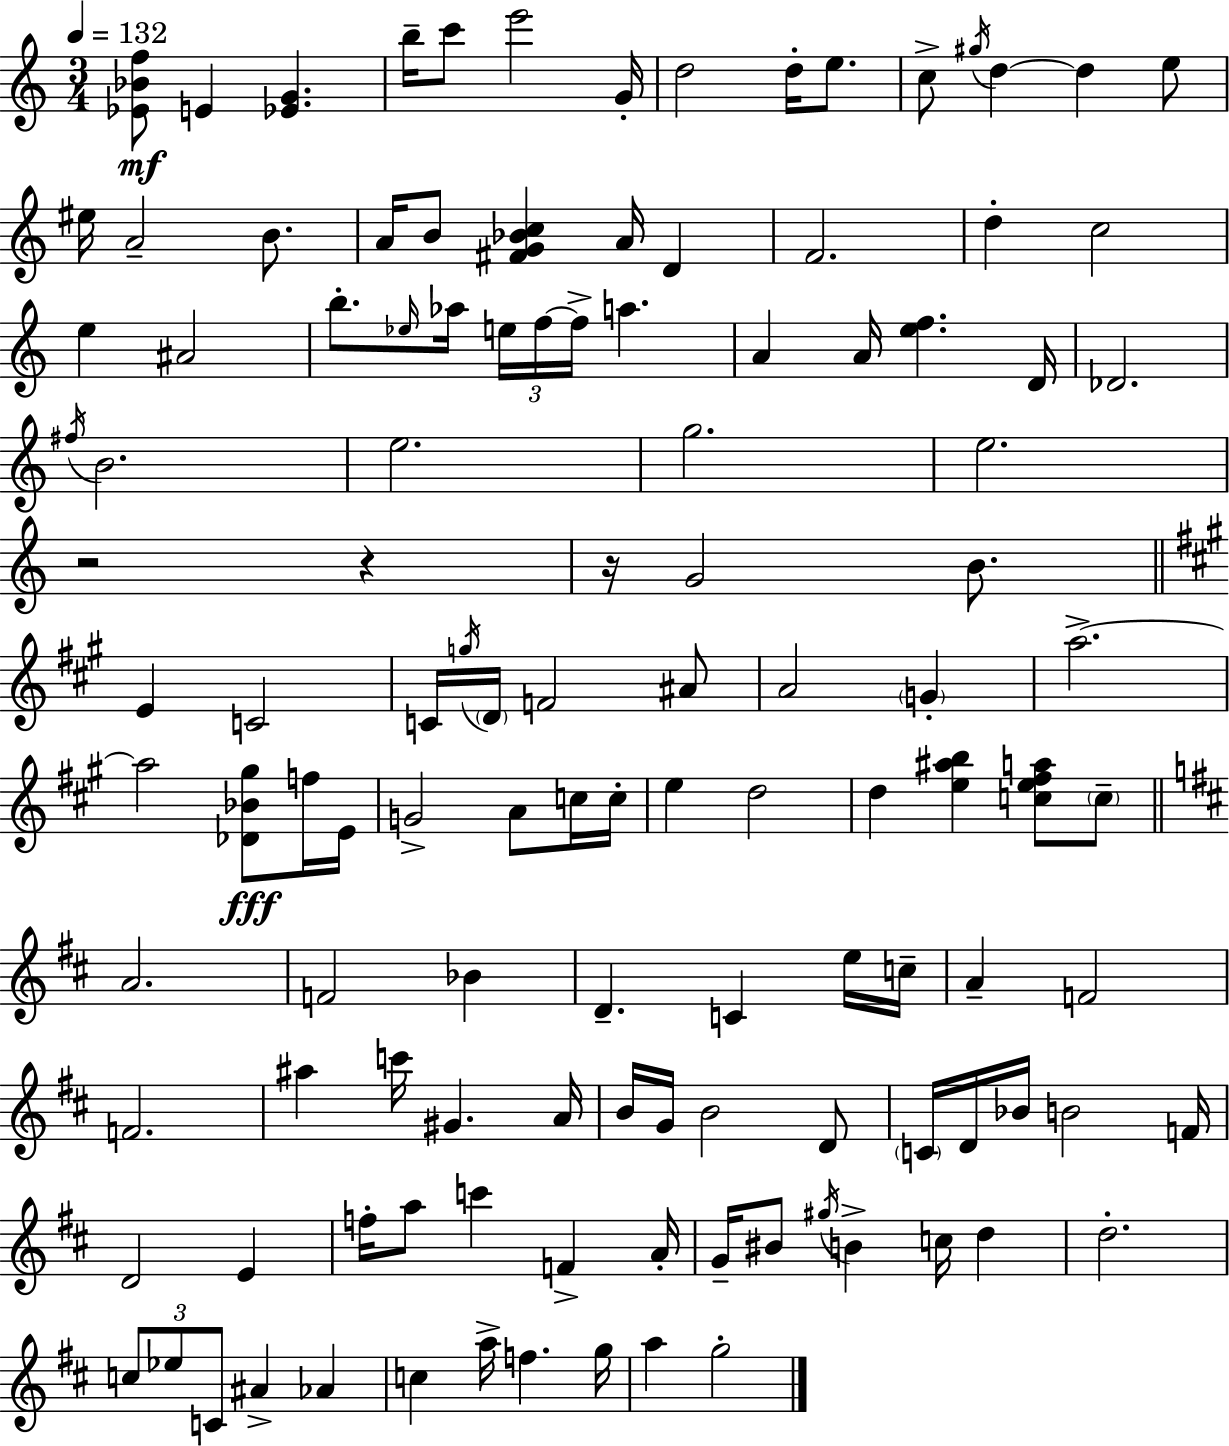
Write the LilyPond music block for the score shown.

{
  \clef treble
  \numericTimeSignature
  \time 3/4
  \key a \minor
  \tempo 4 = 132
  <ees' bes' f''>8\mf e'4 <ees' g'>4. | b''16-- c'''8 e'''2 g'16-. | d''2 d''16-. e''8. | c''8-> \acciaccatura { gis''16 } d''4~ d''4 e''8 | \break eis''16 a'2-- b'8. | a'16 b'8 <fis' g' bes' c''>4 a'16 d'4 | f'2. | d''4-. c''2 | \break e''4 ais'2 | b''8.-. \grace { ees''16 } aes''16 \tuplet 3/2 { e''16 f''16~ f''16-> } a''4. | a'4 a'16 <e'' f''>4. d'16 | des'2. | \break \acciaccatura { fis''16 } b'2. | e''2. | g''2. | e''2. | \break r2 r4 | r16 g'2 b'8. | \bar "||" \break \key a \major e'4 c'2 | c'16 \acciaccatura { g''16 } \parenthesize d'16 f'2 ais'8 | a'2 \parenthesize g'4-. | a''2.->~ | \break a''2 <des' bes' gis''>8\fff f''16 e'16 | g'2-> a'8 c''16 c''16-. | e''4 d''2 | d''4 <e'' ais'' b''>4 <c'' e'' fis'' a''>8 \parenthesize c''8-- | \break \bar "||" \break \key d \major a'2. | f'2 bes'4 | d'4.-- c'4 e''16 c''16-- | a'4-- f'2 | \break f'2. | ais''4 c'''16 gis'4. a'16 | b'16 g'16 b'2 d'8 | \parenthesize c'16 d'16 bes'16 b'2 f'16 | \break d'2 e'4 | f''16-. a''8 c'''4 f'4-> a'16-. | g'16-- bis'8 \acciaccatura { gis''16 } b'4-> c''16 d''4 | d''2.-. | \break \tuplet 3/2 { c''8 ees''8 c'8 } ais'4-> aes'4 | c''4 a''16-> f''4. g''16 | a''4 g''2-. | \bar "|."
}